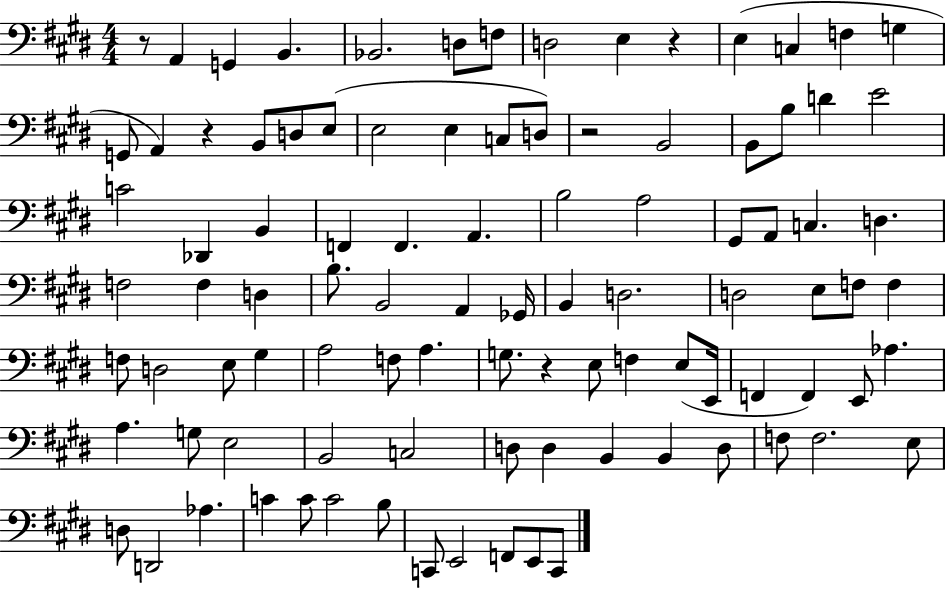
R/e A2/q G2/q B2/q. Bb2/h. D3/e F3/e D3/h E3/q R/q E3/q C3/q F3/q G3/q G2/e A2/q R/q B2/e D3/e E3/e E3/h E3/q C3/e D3/e R/h B2/h B2/e B3/e D4/q E4/h C4/h Db2/q B2/q F2/q F2/q. A2/q. B3/h A3/h G#2/e A2/e C3/q. D3/q. F3/h F3/q D3/q B3/e. B2/h A2/q Gb2/s B2/q D3/h. D3/h E3/e F3/e F3/q F3/e D3/h E3/e G#3/q A3/h F3/e A3/q. G3/e. R/q E3/e F3/q E3/e E2/s F2/q F2/q E2/e Ab3/q. A3/q. G3/e E3/h B2/h C3/h D3/e D3/q B2/q B2/q D3/e F3/e F3/h. E3/e D3/e D2/h Ab3/q. C4/q C4/e C4/h B3/e C2/e E2/h F2/e E2/e C2/e